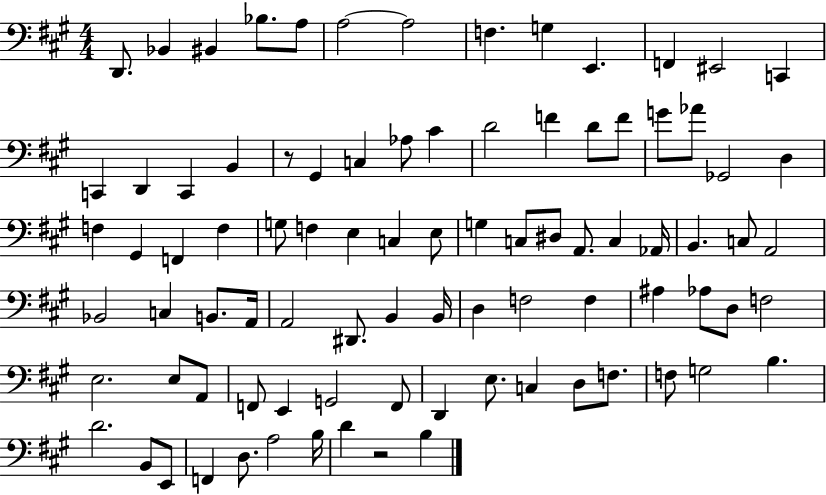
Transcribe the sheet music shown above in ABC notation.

X:1
T:
M:4/4
L:1/8
K:A clef=bass
D,,3/2 _B,,2 ^B,,2 _B,3/2 A, | A,4- A,4 | =F,3 =G,2 E,,3 | =F,,2 ^E,,4 =C,,2 |
=C,,2 D,,2 =C,,2 B,,2 | z G,,2 =C,2 _A, ^C2 | D4 =F2 D =F | =G _A _G,,4 D,2 |
=F,2 G,,2 =F,,2 =F,2 | =G, =F,2 E,2 =C,2 E, | =G,2 =C, ^D, A,,3/2 =C,2 _A,,/2 | B,,3 =C, A,,4 |
_B,,4 =C,2 =B,,3/2 A,,/2 | A,,4 ^D,,3/2 B,,2 B,,/2 | D,2 =F,4 =F,2 | ^A,2 _A, D, =F,4 |
E,6 E, A,, | =F,, E,,2 =G,,4 =F,, | D,,2 E,3/2 =C,2 D, =F,3/2 | =F, =G,4 B,3 |
D6 B,, E,, | =F,,2 D,3/2 A,4 B,/2 | D2 z4 B,2 |]